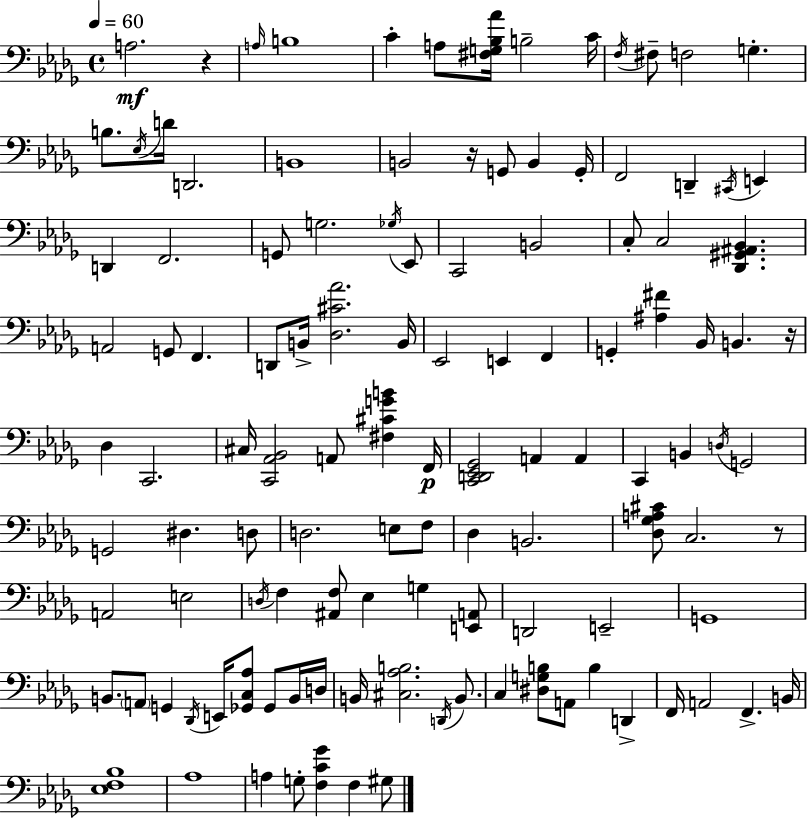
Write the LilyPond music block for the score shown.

{
  \clef bass
  \time 4/4
  \defaultTimeSignature
  \key bes \minor
  \tempo 4 = 60
  a2.\mf r4 | \grace { a16 } b1 | c'4-. a8 <fis g bes aes'>16 b2-- c'16 | \acciaccatura { f16 } fis8-- f2 g4.-. | \break b8. \acciaccatura { ees16 } d'16 d,2. | b,1 | b,2 r16 g,8 b,4 g,16-. | f,2 d,4-- \acciaccatura { cis,16 } e,4 | \break d,4 f,2. | g,8 g2. \acciaccatura { ges16 } ees,8 | c,2 b,2 | c8-. c2 <des, gis, ais, bes,>4. | \break a,2 g,8 f,4. | d,8 b,16-> <des cis' aes'>2. b,16 | ees,2 e,4 f,4 | g,4-. <ais fis'>4 bes,16 b,4. r16 | \break des4 c,2. | cis16 <c, aes, bes,>2 a,8 <fis cis' g' b'>4 f,16\p | <c, d, ees, ges,>2 a,4 a,4 | c,4 b,4 \acciaccatura { d16 } g,2 | \break g,2 dis4. d8 | d2. e8 f8 | des4 b,2. | <des ges a cis'>8 c2. r8 | \break a,2 e2 | \acciaccatura { d16 } f4 <ais, f>8 ees4 g4 <e, a,>8 | d,2 e,2-- | g,1 | \break b,8. \parenthesize a,8 g,4 \acciaccatura { des,16 } e,16 <ges, c aes>8 ges,8 b,16 d16 | b,16 <cis aes b>2. \acciaccatura { d,16 } b,8. | c4 <dis g b>8 a,8 b4 d,4-> | f,16 a,2 f,4.-> b,16 | \break <ees f bes>1 | aes1 | a4 g8-. <f c' ges'>4 f4 gis8 | \bar "|."
}